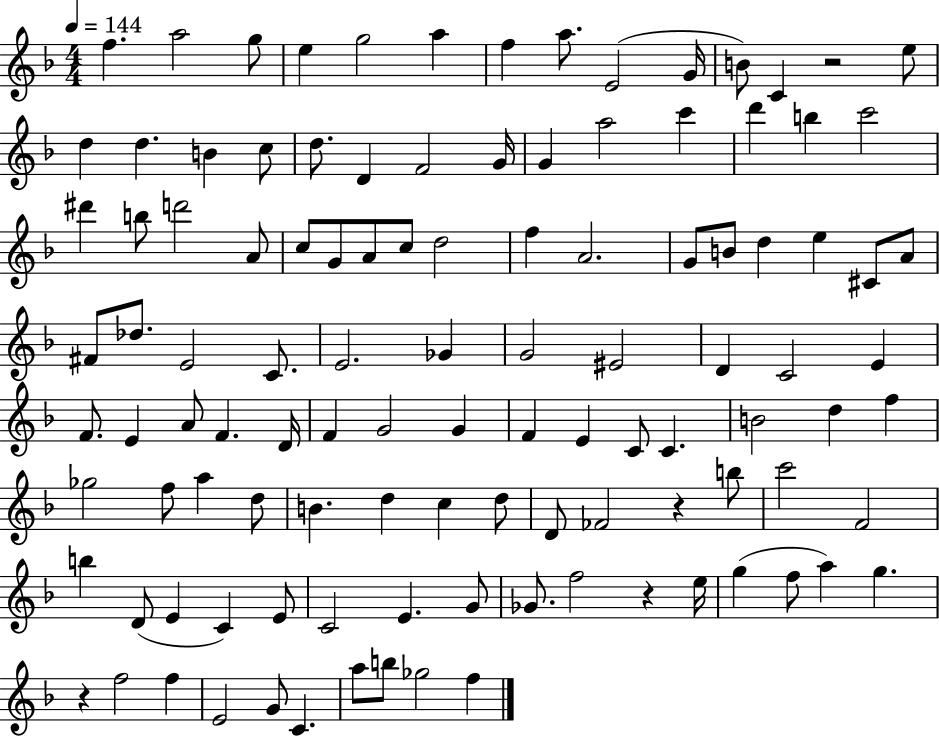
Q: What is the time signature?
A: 4/4